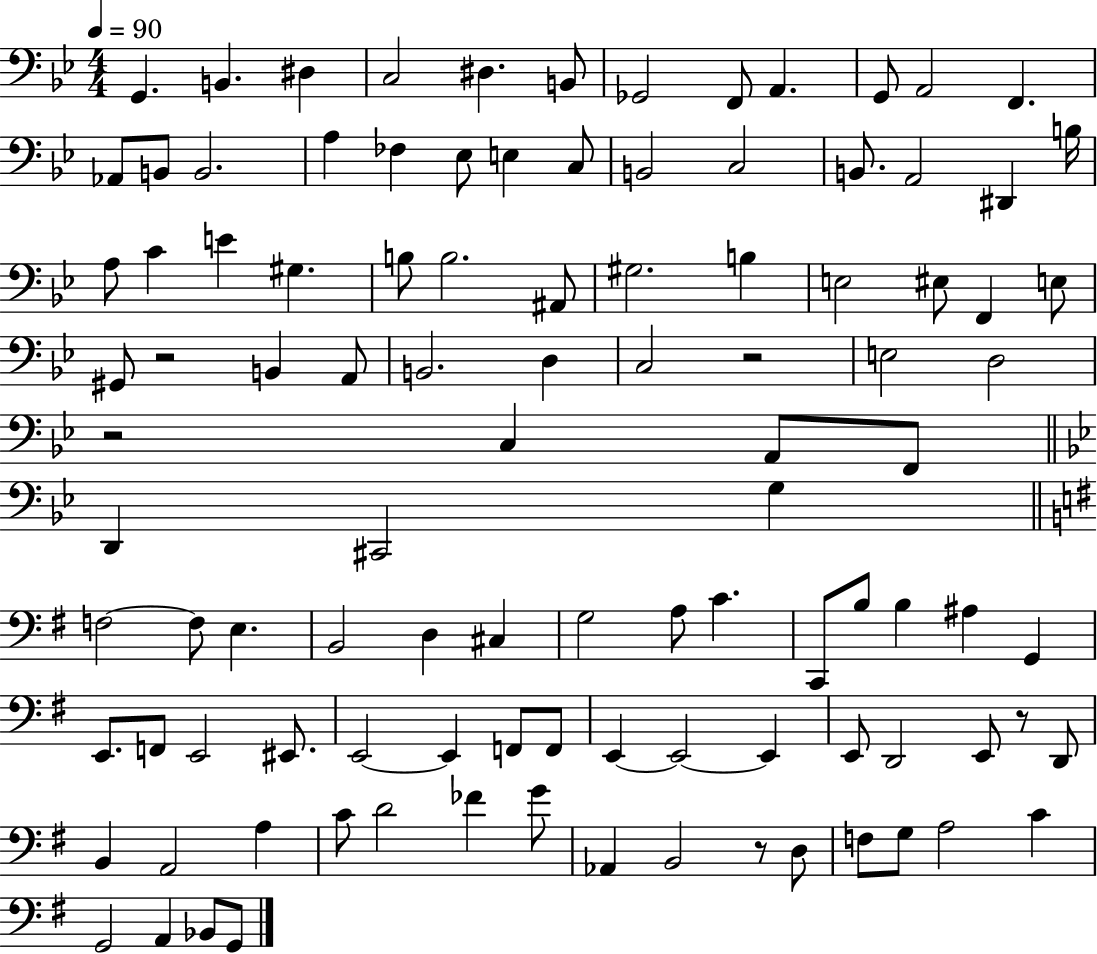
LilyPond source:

{
  \clef bass
  \numericTimeSignature
  \time 4/4
  \key bes \major
  \tempo 4 = 90
  g,4. b,4. dis4 | c2 dis4. b,8 | ges,2 f,8 a,4. | g,8 a,2 f,4. | \break aes,8 b,8 b,2. | a4 fes4 ees8 e4 c8 | b,2 c2 | b,8. a,2 dis,4 b16 | \break a8 c'4 e'4 gis4. | b8 b2. ais,8 | gis2. b4 | e2 eis8 f,4 e8 | \break gis,8 r2 b,4 a,8 | b,2. d4 | c2 r2 | e2 d2 | \break r2 c4 a,8 f,8 | \bar "||" \break \key bes \major d,4 cis,2 g4 | \bar "||" \break \key e \minor f2~ f8 e4. | b,2 d4 cis4 | g2 a8 c'4. | c,8 b8 b4 ais4 g,4 | \break e,8. f,8 e,2 eis,8. | e,2~ e,4 f,8 f,8 | e,4~ e,2~ e,4 | e,8 d,2 e,8 r8 d,8 | \break b,4 a,2 a4 | c'8 d'2 fes'4 g'8 | aes,4 b,2 r8 d8 | f8 g8 a2 c'4 | \break g,2 a,4 bes,8 g,8 | \bar "|."
}